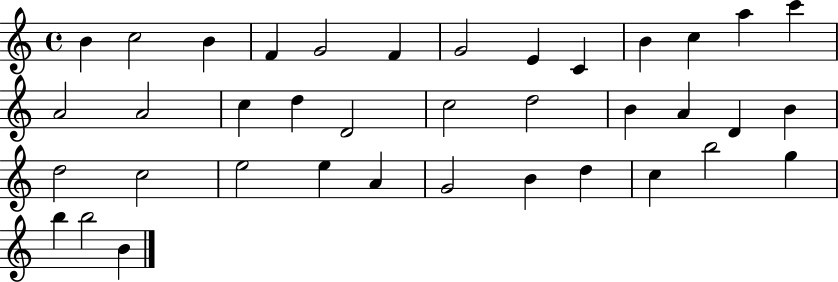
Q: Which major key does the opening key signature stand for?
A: C major